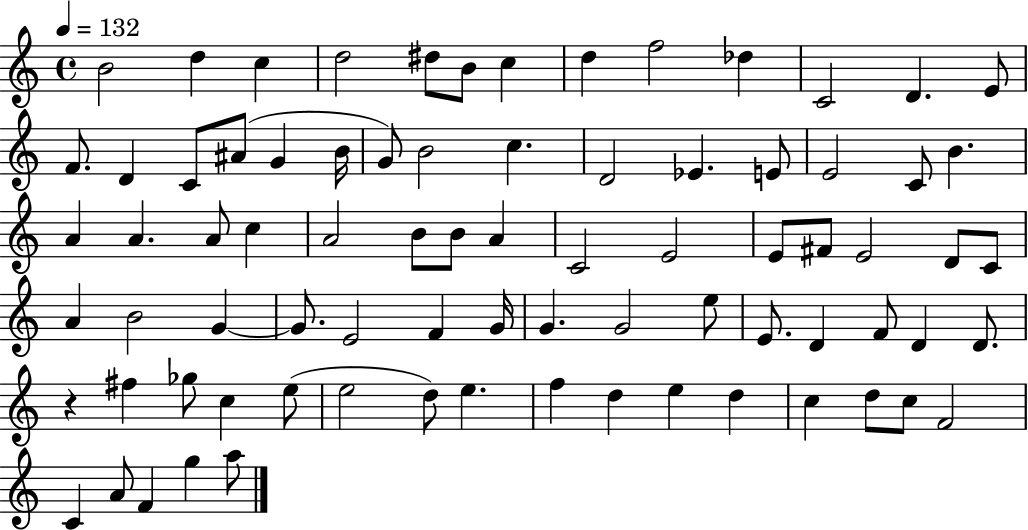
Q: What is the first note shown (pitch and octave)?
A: B4